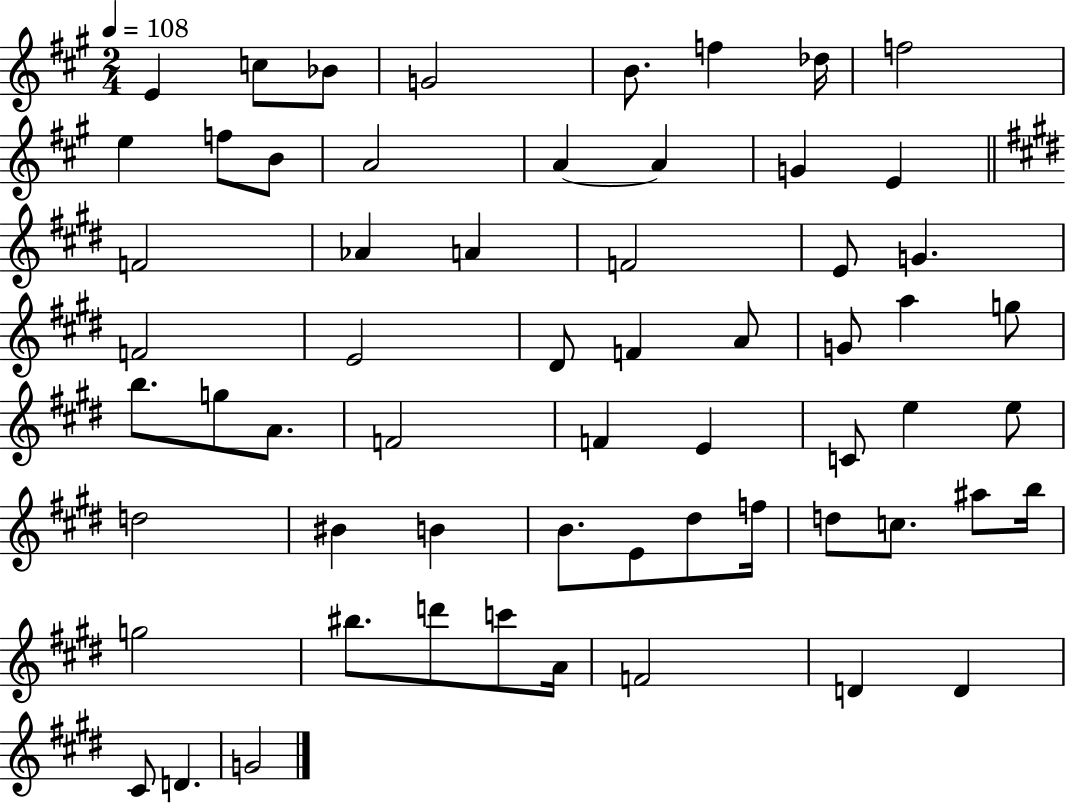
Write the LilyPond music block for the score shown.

{
  \clef treble
  \numericTimeSignature
  \time 2/4
  \key a \major
  \tempo 4 = 108
  e'4 c''8 bes'8 | g'2 | b'8. f''4 des''16 | f''2 | \break e''4 f''8 b'8 | a'2 | a'4~ a'4 | g'4 e'4 | \break \bar "||" \break \key e \major f'2 | aes'4 a'4 | f'2 | e'8 g'4. | \break f'2 | e'2 | dis'8 f'4 a'8 | g'8 a''4 g''8 | \break b''8. g''8 a'8. | f'2 | f'4 e'4 | c'8 e''4 e''8 | \break d''2 | bis'4 b'4 | b'8. e'8 dis''8 f''16 | d''8 c''8. ais''8 b''16 | \break g''2 | bis''8. d'''8 c'''8 a'16 | f'2 | d'4 d'4 | \break cis'8 d'4. | g'2 | \bar "|."
}